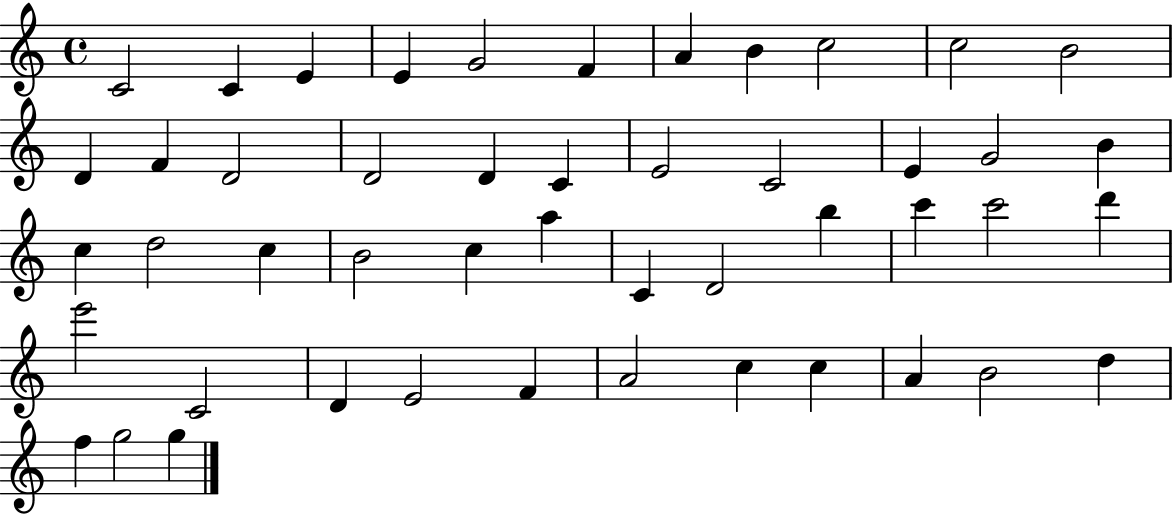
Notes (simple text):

C4/h C4/q E4/q E4/q G4/h F4/q A4/q B4/q C5/h C5/h B4/h D4/q F4/q D4/h D4/h D4/q C4/q E4/h C4/h E4/q G4/h B4/q C5/q D5/h C5/q B4/h C5/q A5/q C4/q D4/h B5/q C6/q C6/h D6/q E6/h C4/h D4/q E4/h F4/q A4/h C5/q C5/q A4/q B4/h D5/q F5/q G5/h G5/q